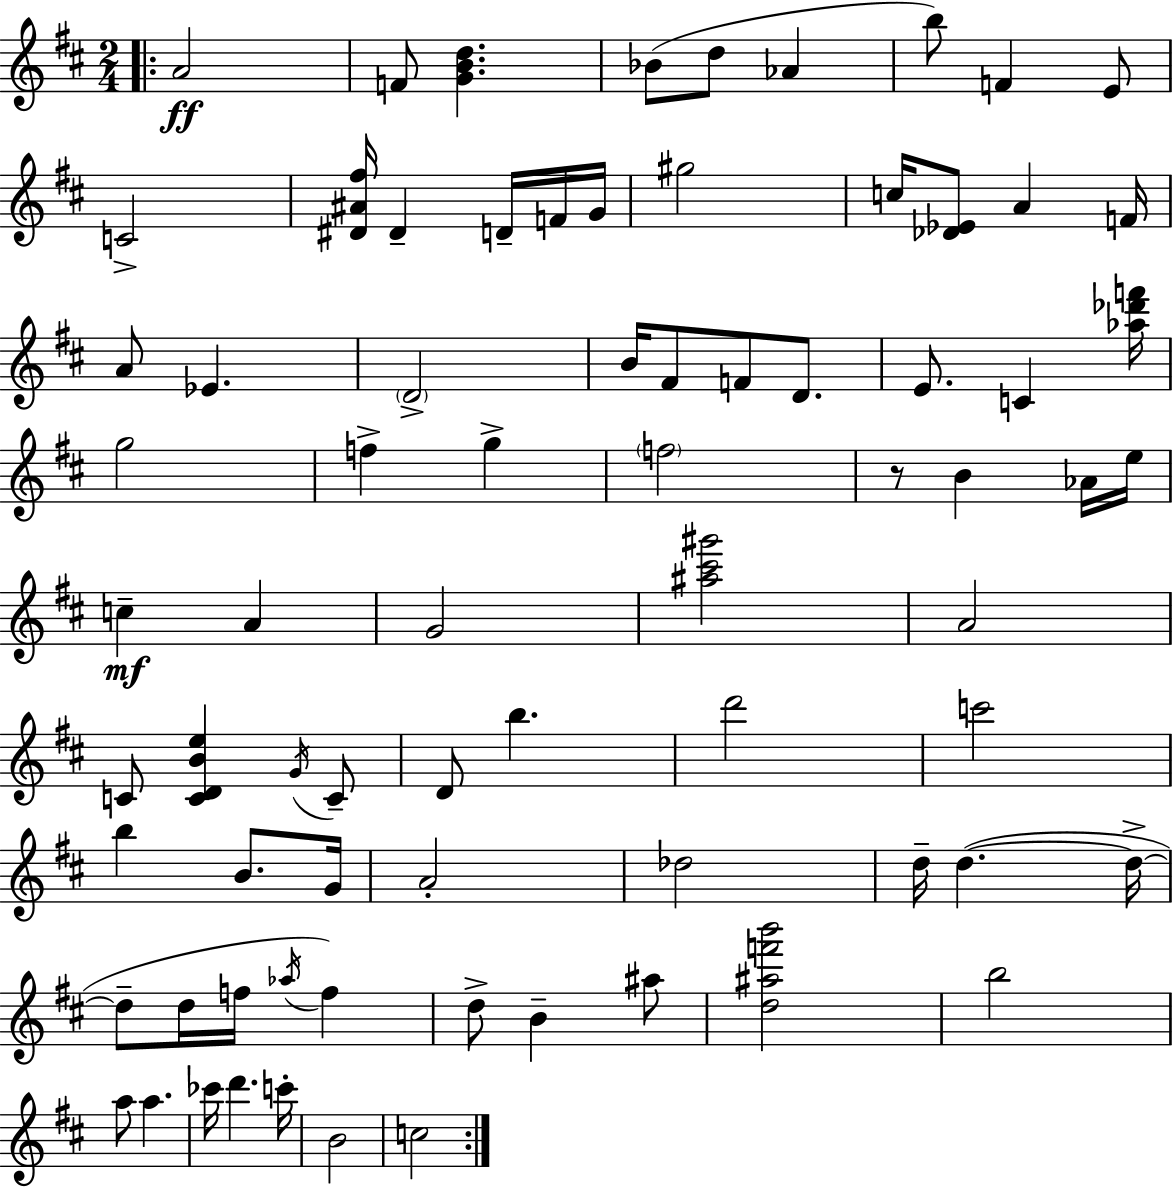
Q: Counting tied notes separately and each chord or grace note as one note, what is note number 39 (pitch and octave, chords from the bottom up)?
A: A4